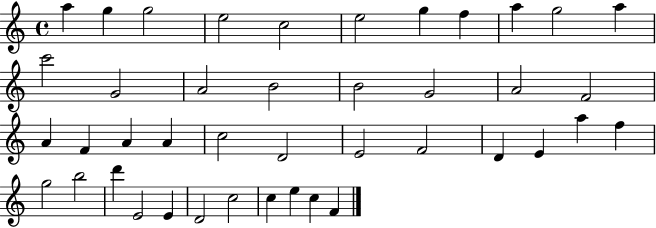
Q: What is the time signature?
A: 4/4